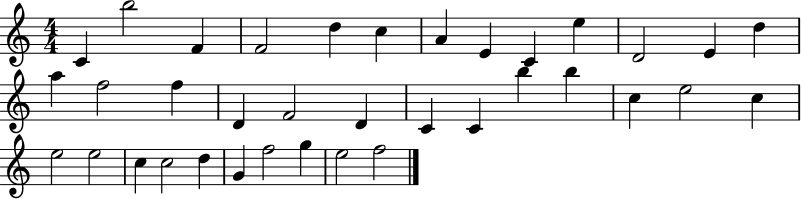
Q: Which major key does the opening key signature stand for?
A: C major